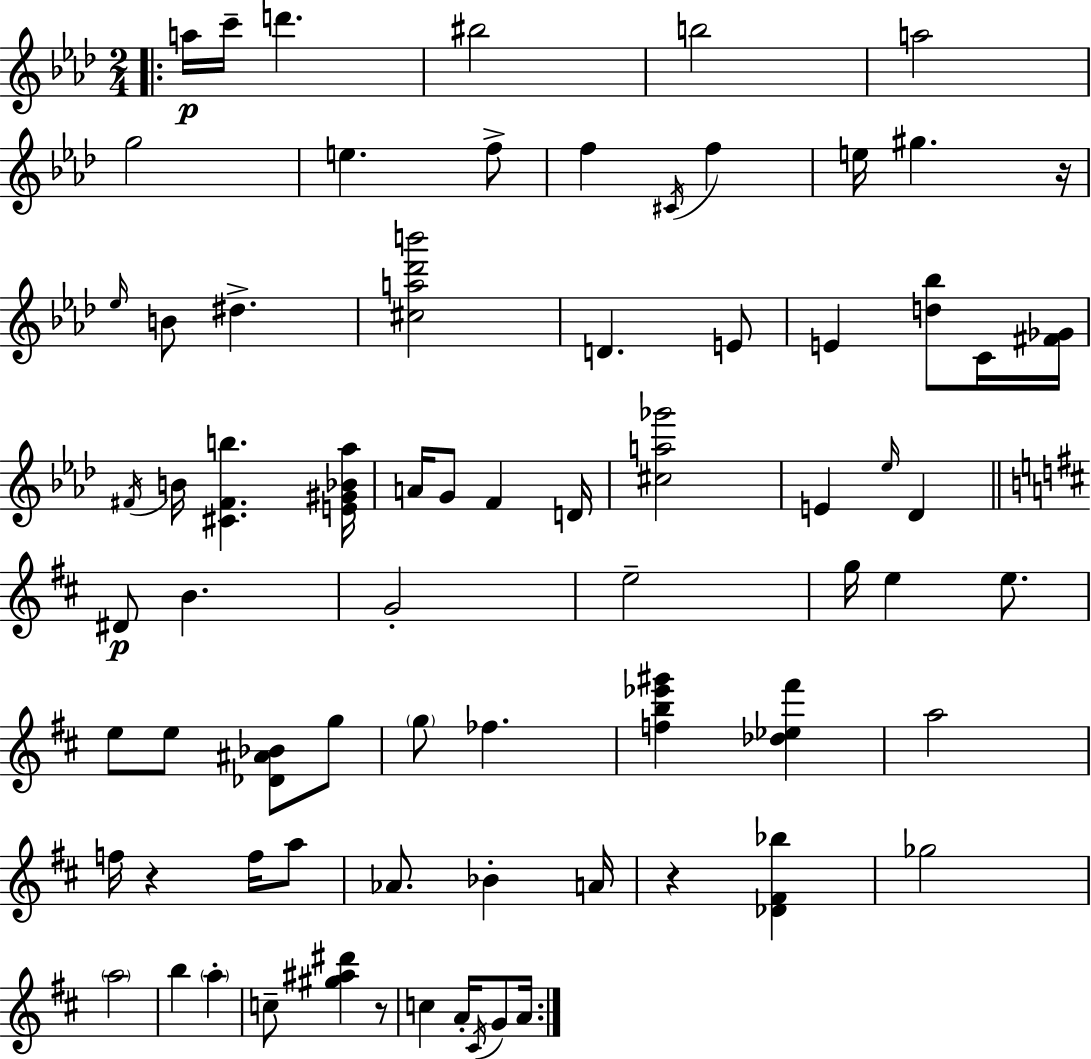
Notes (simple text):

A5/s C6/s D6/q. B#5/h B5/h A5/h G5/h E5/q. F5/e F5/q {C#4/s} F5/q E5/s G#5/q. R/s {Eb5/s} B4/e D#5/q. [C#5,A5,Db6,B6]/h D4/q. E4/e E4/q [D5,Bb5]/e C4/s [F#4,Gb4]/s {F#4/s} B4/s [C#4,F#4,B5]/q. [E4,G#4,Bb4,Ab5]/s A4/s G4/e F4/q D4/s [C#5,A5,Gb6]/h E4/q {Eb5/s} Db4/q D#4/e B4/q. G4/h E5/h G5/s E5/q E5/e. E5/e E5/e [Db4,A#4,Bb4]/e G5/e G5/e Fb5/q. [F5,B5,Eb6,G#6]/q [Db5,Eb5,F#6]/q A5/h F5/s R/q F5/s A5/e Ab4/e. Bb4/q A4/s R/q [Db4,F#4,Bb5]/q Gb5/h A5/h B5/q A5/q C5/e [G#5,A#5,D#6]/q R/e C5/q A4/s {C#4/s} G4/e A4/s